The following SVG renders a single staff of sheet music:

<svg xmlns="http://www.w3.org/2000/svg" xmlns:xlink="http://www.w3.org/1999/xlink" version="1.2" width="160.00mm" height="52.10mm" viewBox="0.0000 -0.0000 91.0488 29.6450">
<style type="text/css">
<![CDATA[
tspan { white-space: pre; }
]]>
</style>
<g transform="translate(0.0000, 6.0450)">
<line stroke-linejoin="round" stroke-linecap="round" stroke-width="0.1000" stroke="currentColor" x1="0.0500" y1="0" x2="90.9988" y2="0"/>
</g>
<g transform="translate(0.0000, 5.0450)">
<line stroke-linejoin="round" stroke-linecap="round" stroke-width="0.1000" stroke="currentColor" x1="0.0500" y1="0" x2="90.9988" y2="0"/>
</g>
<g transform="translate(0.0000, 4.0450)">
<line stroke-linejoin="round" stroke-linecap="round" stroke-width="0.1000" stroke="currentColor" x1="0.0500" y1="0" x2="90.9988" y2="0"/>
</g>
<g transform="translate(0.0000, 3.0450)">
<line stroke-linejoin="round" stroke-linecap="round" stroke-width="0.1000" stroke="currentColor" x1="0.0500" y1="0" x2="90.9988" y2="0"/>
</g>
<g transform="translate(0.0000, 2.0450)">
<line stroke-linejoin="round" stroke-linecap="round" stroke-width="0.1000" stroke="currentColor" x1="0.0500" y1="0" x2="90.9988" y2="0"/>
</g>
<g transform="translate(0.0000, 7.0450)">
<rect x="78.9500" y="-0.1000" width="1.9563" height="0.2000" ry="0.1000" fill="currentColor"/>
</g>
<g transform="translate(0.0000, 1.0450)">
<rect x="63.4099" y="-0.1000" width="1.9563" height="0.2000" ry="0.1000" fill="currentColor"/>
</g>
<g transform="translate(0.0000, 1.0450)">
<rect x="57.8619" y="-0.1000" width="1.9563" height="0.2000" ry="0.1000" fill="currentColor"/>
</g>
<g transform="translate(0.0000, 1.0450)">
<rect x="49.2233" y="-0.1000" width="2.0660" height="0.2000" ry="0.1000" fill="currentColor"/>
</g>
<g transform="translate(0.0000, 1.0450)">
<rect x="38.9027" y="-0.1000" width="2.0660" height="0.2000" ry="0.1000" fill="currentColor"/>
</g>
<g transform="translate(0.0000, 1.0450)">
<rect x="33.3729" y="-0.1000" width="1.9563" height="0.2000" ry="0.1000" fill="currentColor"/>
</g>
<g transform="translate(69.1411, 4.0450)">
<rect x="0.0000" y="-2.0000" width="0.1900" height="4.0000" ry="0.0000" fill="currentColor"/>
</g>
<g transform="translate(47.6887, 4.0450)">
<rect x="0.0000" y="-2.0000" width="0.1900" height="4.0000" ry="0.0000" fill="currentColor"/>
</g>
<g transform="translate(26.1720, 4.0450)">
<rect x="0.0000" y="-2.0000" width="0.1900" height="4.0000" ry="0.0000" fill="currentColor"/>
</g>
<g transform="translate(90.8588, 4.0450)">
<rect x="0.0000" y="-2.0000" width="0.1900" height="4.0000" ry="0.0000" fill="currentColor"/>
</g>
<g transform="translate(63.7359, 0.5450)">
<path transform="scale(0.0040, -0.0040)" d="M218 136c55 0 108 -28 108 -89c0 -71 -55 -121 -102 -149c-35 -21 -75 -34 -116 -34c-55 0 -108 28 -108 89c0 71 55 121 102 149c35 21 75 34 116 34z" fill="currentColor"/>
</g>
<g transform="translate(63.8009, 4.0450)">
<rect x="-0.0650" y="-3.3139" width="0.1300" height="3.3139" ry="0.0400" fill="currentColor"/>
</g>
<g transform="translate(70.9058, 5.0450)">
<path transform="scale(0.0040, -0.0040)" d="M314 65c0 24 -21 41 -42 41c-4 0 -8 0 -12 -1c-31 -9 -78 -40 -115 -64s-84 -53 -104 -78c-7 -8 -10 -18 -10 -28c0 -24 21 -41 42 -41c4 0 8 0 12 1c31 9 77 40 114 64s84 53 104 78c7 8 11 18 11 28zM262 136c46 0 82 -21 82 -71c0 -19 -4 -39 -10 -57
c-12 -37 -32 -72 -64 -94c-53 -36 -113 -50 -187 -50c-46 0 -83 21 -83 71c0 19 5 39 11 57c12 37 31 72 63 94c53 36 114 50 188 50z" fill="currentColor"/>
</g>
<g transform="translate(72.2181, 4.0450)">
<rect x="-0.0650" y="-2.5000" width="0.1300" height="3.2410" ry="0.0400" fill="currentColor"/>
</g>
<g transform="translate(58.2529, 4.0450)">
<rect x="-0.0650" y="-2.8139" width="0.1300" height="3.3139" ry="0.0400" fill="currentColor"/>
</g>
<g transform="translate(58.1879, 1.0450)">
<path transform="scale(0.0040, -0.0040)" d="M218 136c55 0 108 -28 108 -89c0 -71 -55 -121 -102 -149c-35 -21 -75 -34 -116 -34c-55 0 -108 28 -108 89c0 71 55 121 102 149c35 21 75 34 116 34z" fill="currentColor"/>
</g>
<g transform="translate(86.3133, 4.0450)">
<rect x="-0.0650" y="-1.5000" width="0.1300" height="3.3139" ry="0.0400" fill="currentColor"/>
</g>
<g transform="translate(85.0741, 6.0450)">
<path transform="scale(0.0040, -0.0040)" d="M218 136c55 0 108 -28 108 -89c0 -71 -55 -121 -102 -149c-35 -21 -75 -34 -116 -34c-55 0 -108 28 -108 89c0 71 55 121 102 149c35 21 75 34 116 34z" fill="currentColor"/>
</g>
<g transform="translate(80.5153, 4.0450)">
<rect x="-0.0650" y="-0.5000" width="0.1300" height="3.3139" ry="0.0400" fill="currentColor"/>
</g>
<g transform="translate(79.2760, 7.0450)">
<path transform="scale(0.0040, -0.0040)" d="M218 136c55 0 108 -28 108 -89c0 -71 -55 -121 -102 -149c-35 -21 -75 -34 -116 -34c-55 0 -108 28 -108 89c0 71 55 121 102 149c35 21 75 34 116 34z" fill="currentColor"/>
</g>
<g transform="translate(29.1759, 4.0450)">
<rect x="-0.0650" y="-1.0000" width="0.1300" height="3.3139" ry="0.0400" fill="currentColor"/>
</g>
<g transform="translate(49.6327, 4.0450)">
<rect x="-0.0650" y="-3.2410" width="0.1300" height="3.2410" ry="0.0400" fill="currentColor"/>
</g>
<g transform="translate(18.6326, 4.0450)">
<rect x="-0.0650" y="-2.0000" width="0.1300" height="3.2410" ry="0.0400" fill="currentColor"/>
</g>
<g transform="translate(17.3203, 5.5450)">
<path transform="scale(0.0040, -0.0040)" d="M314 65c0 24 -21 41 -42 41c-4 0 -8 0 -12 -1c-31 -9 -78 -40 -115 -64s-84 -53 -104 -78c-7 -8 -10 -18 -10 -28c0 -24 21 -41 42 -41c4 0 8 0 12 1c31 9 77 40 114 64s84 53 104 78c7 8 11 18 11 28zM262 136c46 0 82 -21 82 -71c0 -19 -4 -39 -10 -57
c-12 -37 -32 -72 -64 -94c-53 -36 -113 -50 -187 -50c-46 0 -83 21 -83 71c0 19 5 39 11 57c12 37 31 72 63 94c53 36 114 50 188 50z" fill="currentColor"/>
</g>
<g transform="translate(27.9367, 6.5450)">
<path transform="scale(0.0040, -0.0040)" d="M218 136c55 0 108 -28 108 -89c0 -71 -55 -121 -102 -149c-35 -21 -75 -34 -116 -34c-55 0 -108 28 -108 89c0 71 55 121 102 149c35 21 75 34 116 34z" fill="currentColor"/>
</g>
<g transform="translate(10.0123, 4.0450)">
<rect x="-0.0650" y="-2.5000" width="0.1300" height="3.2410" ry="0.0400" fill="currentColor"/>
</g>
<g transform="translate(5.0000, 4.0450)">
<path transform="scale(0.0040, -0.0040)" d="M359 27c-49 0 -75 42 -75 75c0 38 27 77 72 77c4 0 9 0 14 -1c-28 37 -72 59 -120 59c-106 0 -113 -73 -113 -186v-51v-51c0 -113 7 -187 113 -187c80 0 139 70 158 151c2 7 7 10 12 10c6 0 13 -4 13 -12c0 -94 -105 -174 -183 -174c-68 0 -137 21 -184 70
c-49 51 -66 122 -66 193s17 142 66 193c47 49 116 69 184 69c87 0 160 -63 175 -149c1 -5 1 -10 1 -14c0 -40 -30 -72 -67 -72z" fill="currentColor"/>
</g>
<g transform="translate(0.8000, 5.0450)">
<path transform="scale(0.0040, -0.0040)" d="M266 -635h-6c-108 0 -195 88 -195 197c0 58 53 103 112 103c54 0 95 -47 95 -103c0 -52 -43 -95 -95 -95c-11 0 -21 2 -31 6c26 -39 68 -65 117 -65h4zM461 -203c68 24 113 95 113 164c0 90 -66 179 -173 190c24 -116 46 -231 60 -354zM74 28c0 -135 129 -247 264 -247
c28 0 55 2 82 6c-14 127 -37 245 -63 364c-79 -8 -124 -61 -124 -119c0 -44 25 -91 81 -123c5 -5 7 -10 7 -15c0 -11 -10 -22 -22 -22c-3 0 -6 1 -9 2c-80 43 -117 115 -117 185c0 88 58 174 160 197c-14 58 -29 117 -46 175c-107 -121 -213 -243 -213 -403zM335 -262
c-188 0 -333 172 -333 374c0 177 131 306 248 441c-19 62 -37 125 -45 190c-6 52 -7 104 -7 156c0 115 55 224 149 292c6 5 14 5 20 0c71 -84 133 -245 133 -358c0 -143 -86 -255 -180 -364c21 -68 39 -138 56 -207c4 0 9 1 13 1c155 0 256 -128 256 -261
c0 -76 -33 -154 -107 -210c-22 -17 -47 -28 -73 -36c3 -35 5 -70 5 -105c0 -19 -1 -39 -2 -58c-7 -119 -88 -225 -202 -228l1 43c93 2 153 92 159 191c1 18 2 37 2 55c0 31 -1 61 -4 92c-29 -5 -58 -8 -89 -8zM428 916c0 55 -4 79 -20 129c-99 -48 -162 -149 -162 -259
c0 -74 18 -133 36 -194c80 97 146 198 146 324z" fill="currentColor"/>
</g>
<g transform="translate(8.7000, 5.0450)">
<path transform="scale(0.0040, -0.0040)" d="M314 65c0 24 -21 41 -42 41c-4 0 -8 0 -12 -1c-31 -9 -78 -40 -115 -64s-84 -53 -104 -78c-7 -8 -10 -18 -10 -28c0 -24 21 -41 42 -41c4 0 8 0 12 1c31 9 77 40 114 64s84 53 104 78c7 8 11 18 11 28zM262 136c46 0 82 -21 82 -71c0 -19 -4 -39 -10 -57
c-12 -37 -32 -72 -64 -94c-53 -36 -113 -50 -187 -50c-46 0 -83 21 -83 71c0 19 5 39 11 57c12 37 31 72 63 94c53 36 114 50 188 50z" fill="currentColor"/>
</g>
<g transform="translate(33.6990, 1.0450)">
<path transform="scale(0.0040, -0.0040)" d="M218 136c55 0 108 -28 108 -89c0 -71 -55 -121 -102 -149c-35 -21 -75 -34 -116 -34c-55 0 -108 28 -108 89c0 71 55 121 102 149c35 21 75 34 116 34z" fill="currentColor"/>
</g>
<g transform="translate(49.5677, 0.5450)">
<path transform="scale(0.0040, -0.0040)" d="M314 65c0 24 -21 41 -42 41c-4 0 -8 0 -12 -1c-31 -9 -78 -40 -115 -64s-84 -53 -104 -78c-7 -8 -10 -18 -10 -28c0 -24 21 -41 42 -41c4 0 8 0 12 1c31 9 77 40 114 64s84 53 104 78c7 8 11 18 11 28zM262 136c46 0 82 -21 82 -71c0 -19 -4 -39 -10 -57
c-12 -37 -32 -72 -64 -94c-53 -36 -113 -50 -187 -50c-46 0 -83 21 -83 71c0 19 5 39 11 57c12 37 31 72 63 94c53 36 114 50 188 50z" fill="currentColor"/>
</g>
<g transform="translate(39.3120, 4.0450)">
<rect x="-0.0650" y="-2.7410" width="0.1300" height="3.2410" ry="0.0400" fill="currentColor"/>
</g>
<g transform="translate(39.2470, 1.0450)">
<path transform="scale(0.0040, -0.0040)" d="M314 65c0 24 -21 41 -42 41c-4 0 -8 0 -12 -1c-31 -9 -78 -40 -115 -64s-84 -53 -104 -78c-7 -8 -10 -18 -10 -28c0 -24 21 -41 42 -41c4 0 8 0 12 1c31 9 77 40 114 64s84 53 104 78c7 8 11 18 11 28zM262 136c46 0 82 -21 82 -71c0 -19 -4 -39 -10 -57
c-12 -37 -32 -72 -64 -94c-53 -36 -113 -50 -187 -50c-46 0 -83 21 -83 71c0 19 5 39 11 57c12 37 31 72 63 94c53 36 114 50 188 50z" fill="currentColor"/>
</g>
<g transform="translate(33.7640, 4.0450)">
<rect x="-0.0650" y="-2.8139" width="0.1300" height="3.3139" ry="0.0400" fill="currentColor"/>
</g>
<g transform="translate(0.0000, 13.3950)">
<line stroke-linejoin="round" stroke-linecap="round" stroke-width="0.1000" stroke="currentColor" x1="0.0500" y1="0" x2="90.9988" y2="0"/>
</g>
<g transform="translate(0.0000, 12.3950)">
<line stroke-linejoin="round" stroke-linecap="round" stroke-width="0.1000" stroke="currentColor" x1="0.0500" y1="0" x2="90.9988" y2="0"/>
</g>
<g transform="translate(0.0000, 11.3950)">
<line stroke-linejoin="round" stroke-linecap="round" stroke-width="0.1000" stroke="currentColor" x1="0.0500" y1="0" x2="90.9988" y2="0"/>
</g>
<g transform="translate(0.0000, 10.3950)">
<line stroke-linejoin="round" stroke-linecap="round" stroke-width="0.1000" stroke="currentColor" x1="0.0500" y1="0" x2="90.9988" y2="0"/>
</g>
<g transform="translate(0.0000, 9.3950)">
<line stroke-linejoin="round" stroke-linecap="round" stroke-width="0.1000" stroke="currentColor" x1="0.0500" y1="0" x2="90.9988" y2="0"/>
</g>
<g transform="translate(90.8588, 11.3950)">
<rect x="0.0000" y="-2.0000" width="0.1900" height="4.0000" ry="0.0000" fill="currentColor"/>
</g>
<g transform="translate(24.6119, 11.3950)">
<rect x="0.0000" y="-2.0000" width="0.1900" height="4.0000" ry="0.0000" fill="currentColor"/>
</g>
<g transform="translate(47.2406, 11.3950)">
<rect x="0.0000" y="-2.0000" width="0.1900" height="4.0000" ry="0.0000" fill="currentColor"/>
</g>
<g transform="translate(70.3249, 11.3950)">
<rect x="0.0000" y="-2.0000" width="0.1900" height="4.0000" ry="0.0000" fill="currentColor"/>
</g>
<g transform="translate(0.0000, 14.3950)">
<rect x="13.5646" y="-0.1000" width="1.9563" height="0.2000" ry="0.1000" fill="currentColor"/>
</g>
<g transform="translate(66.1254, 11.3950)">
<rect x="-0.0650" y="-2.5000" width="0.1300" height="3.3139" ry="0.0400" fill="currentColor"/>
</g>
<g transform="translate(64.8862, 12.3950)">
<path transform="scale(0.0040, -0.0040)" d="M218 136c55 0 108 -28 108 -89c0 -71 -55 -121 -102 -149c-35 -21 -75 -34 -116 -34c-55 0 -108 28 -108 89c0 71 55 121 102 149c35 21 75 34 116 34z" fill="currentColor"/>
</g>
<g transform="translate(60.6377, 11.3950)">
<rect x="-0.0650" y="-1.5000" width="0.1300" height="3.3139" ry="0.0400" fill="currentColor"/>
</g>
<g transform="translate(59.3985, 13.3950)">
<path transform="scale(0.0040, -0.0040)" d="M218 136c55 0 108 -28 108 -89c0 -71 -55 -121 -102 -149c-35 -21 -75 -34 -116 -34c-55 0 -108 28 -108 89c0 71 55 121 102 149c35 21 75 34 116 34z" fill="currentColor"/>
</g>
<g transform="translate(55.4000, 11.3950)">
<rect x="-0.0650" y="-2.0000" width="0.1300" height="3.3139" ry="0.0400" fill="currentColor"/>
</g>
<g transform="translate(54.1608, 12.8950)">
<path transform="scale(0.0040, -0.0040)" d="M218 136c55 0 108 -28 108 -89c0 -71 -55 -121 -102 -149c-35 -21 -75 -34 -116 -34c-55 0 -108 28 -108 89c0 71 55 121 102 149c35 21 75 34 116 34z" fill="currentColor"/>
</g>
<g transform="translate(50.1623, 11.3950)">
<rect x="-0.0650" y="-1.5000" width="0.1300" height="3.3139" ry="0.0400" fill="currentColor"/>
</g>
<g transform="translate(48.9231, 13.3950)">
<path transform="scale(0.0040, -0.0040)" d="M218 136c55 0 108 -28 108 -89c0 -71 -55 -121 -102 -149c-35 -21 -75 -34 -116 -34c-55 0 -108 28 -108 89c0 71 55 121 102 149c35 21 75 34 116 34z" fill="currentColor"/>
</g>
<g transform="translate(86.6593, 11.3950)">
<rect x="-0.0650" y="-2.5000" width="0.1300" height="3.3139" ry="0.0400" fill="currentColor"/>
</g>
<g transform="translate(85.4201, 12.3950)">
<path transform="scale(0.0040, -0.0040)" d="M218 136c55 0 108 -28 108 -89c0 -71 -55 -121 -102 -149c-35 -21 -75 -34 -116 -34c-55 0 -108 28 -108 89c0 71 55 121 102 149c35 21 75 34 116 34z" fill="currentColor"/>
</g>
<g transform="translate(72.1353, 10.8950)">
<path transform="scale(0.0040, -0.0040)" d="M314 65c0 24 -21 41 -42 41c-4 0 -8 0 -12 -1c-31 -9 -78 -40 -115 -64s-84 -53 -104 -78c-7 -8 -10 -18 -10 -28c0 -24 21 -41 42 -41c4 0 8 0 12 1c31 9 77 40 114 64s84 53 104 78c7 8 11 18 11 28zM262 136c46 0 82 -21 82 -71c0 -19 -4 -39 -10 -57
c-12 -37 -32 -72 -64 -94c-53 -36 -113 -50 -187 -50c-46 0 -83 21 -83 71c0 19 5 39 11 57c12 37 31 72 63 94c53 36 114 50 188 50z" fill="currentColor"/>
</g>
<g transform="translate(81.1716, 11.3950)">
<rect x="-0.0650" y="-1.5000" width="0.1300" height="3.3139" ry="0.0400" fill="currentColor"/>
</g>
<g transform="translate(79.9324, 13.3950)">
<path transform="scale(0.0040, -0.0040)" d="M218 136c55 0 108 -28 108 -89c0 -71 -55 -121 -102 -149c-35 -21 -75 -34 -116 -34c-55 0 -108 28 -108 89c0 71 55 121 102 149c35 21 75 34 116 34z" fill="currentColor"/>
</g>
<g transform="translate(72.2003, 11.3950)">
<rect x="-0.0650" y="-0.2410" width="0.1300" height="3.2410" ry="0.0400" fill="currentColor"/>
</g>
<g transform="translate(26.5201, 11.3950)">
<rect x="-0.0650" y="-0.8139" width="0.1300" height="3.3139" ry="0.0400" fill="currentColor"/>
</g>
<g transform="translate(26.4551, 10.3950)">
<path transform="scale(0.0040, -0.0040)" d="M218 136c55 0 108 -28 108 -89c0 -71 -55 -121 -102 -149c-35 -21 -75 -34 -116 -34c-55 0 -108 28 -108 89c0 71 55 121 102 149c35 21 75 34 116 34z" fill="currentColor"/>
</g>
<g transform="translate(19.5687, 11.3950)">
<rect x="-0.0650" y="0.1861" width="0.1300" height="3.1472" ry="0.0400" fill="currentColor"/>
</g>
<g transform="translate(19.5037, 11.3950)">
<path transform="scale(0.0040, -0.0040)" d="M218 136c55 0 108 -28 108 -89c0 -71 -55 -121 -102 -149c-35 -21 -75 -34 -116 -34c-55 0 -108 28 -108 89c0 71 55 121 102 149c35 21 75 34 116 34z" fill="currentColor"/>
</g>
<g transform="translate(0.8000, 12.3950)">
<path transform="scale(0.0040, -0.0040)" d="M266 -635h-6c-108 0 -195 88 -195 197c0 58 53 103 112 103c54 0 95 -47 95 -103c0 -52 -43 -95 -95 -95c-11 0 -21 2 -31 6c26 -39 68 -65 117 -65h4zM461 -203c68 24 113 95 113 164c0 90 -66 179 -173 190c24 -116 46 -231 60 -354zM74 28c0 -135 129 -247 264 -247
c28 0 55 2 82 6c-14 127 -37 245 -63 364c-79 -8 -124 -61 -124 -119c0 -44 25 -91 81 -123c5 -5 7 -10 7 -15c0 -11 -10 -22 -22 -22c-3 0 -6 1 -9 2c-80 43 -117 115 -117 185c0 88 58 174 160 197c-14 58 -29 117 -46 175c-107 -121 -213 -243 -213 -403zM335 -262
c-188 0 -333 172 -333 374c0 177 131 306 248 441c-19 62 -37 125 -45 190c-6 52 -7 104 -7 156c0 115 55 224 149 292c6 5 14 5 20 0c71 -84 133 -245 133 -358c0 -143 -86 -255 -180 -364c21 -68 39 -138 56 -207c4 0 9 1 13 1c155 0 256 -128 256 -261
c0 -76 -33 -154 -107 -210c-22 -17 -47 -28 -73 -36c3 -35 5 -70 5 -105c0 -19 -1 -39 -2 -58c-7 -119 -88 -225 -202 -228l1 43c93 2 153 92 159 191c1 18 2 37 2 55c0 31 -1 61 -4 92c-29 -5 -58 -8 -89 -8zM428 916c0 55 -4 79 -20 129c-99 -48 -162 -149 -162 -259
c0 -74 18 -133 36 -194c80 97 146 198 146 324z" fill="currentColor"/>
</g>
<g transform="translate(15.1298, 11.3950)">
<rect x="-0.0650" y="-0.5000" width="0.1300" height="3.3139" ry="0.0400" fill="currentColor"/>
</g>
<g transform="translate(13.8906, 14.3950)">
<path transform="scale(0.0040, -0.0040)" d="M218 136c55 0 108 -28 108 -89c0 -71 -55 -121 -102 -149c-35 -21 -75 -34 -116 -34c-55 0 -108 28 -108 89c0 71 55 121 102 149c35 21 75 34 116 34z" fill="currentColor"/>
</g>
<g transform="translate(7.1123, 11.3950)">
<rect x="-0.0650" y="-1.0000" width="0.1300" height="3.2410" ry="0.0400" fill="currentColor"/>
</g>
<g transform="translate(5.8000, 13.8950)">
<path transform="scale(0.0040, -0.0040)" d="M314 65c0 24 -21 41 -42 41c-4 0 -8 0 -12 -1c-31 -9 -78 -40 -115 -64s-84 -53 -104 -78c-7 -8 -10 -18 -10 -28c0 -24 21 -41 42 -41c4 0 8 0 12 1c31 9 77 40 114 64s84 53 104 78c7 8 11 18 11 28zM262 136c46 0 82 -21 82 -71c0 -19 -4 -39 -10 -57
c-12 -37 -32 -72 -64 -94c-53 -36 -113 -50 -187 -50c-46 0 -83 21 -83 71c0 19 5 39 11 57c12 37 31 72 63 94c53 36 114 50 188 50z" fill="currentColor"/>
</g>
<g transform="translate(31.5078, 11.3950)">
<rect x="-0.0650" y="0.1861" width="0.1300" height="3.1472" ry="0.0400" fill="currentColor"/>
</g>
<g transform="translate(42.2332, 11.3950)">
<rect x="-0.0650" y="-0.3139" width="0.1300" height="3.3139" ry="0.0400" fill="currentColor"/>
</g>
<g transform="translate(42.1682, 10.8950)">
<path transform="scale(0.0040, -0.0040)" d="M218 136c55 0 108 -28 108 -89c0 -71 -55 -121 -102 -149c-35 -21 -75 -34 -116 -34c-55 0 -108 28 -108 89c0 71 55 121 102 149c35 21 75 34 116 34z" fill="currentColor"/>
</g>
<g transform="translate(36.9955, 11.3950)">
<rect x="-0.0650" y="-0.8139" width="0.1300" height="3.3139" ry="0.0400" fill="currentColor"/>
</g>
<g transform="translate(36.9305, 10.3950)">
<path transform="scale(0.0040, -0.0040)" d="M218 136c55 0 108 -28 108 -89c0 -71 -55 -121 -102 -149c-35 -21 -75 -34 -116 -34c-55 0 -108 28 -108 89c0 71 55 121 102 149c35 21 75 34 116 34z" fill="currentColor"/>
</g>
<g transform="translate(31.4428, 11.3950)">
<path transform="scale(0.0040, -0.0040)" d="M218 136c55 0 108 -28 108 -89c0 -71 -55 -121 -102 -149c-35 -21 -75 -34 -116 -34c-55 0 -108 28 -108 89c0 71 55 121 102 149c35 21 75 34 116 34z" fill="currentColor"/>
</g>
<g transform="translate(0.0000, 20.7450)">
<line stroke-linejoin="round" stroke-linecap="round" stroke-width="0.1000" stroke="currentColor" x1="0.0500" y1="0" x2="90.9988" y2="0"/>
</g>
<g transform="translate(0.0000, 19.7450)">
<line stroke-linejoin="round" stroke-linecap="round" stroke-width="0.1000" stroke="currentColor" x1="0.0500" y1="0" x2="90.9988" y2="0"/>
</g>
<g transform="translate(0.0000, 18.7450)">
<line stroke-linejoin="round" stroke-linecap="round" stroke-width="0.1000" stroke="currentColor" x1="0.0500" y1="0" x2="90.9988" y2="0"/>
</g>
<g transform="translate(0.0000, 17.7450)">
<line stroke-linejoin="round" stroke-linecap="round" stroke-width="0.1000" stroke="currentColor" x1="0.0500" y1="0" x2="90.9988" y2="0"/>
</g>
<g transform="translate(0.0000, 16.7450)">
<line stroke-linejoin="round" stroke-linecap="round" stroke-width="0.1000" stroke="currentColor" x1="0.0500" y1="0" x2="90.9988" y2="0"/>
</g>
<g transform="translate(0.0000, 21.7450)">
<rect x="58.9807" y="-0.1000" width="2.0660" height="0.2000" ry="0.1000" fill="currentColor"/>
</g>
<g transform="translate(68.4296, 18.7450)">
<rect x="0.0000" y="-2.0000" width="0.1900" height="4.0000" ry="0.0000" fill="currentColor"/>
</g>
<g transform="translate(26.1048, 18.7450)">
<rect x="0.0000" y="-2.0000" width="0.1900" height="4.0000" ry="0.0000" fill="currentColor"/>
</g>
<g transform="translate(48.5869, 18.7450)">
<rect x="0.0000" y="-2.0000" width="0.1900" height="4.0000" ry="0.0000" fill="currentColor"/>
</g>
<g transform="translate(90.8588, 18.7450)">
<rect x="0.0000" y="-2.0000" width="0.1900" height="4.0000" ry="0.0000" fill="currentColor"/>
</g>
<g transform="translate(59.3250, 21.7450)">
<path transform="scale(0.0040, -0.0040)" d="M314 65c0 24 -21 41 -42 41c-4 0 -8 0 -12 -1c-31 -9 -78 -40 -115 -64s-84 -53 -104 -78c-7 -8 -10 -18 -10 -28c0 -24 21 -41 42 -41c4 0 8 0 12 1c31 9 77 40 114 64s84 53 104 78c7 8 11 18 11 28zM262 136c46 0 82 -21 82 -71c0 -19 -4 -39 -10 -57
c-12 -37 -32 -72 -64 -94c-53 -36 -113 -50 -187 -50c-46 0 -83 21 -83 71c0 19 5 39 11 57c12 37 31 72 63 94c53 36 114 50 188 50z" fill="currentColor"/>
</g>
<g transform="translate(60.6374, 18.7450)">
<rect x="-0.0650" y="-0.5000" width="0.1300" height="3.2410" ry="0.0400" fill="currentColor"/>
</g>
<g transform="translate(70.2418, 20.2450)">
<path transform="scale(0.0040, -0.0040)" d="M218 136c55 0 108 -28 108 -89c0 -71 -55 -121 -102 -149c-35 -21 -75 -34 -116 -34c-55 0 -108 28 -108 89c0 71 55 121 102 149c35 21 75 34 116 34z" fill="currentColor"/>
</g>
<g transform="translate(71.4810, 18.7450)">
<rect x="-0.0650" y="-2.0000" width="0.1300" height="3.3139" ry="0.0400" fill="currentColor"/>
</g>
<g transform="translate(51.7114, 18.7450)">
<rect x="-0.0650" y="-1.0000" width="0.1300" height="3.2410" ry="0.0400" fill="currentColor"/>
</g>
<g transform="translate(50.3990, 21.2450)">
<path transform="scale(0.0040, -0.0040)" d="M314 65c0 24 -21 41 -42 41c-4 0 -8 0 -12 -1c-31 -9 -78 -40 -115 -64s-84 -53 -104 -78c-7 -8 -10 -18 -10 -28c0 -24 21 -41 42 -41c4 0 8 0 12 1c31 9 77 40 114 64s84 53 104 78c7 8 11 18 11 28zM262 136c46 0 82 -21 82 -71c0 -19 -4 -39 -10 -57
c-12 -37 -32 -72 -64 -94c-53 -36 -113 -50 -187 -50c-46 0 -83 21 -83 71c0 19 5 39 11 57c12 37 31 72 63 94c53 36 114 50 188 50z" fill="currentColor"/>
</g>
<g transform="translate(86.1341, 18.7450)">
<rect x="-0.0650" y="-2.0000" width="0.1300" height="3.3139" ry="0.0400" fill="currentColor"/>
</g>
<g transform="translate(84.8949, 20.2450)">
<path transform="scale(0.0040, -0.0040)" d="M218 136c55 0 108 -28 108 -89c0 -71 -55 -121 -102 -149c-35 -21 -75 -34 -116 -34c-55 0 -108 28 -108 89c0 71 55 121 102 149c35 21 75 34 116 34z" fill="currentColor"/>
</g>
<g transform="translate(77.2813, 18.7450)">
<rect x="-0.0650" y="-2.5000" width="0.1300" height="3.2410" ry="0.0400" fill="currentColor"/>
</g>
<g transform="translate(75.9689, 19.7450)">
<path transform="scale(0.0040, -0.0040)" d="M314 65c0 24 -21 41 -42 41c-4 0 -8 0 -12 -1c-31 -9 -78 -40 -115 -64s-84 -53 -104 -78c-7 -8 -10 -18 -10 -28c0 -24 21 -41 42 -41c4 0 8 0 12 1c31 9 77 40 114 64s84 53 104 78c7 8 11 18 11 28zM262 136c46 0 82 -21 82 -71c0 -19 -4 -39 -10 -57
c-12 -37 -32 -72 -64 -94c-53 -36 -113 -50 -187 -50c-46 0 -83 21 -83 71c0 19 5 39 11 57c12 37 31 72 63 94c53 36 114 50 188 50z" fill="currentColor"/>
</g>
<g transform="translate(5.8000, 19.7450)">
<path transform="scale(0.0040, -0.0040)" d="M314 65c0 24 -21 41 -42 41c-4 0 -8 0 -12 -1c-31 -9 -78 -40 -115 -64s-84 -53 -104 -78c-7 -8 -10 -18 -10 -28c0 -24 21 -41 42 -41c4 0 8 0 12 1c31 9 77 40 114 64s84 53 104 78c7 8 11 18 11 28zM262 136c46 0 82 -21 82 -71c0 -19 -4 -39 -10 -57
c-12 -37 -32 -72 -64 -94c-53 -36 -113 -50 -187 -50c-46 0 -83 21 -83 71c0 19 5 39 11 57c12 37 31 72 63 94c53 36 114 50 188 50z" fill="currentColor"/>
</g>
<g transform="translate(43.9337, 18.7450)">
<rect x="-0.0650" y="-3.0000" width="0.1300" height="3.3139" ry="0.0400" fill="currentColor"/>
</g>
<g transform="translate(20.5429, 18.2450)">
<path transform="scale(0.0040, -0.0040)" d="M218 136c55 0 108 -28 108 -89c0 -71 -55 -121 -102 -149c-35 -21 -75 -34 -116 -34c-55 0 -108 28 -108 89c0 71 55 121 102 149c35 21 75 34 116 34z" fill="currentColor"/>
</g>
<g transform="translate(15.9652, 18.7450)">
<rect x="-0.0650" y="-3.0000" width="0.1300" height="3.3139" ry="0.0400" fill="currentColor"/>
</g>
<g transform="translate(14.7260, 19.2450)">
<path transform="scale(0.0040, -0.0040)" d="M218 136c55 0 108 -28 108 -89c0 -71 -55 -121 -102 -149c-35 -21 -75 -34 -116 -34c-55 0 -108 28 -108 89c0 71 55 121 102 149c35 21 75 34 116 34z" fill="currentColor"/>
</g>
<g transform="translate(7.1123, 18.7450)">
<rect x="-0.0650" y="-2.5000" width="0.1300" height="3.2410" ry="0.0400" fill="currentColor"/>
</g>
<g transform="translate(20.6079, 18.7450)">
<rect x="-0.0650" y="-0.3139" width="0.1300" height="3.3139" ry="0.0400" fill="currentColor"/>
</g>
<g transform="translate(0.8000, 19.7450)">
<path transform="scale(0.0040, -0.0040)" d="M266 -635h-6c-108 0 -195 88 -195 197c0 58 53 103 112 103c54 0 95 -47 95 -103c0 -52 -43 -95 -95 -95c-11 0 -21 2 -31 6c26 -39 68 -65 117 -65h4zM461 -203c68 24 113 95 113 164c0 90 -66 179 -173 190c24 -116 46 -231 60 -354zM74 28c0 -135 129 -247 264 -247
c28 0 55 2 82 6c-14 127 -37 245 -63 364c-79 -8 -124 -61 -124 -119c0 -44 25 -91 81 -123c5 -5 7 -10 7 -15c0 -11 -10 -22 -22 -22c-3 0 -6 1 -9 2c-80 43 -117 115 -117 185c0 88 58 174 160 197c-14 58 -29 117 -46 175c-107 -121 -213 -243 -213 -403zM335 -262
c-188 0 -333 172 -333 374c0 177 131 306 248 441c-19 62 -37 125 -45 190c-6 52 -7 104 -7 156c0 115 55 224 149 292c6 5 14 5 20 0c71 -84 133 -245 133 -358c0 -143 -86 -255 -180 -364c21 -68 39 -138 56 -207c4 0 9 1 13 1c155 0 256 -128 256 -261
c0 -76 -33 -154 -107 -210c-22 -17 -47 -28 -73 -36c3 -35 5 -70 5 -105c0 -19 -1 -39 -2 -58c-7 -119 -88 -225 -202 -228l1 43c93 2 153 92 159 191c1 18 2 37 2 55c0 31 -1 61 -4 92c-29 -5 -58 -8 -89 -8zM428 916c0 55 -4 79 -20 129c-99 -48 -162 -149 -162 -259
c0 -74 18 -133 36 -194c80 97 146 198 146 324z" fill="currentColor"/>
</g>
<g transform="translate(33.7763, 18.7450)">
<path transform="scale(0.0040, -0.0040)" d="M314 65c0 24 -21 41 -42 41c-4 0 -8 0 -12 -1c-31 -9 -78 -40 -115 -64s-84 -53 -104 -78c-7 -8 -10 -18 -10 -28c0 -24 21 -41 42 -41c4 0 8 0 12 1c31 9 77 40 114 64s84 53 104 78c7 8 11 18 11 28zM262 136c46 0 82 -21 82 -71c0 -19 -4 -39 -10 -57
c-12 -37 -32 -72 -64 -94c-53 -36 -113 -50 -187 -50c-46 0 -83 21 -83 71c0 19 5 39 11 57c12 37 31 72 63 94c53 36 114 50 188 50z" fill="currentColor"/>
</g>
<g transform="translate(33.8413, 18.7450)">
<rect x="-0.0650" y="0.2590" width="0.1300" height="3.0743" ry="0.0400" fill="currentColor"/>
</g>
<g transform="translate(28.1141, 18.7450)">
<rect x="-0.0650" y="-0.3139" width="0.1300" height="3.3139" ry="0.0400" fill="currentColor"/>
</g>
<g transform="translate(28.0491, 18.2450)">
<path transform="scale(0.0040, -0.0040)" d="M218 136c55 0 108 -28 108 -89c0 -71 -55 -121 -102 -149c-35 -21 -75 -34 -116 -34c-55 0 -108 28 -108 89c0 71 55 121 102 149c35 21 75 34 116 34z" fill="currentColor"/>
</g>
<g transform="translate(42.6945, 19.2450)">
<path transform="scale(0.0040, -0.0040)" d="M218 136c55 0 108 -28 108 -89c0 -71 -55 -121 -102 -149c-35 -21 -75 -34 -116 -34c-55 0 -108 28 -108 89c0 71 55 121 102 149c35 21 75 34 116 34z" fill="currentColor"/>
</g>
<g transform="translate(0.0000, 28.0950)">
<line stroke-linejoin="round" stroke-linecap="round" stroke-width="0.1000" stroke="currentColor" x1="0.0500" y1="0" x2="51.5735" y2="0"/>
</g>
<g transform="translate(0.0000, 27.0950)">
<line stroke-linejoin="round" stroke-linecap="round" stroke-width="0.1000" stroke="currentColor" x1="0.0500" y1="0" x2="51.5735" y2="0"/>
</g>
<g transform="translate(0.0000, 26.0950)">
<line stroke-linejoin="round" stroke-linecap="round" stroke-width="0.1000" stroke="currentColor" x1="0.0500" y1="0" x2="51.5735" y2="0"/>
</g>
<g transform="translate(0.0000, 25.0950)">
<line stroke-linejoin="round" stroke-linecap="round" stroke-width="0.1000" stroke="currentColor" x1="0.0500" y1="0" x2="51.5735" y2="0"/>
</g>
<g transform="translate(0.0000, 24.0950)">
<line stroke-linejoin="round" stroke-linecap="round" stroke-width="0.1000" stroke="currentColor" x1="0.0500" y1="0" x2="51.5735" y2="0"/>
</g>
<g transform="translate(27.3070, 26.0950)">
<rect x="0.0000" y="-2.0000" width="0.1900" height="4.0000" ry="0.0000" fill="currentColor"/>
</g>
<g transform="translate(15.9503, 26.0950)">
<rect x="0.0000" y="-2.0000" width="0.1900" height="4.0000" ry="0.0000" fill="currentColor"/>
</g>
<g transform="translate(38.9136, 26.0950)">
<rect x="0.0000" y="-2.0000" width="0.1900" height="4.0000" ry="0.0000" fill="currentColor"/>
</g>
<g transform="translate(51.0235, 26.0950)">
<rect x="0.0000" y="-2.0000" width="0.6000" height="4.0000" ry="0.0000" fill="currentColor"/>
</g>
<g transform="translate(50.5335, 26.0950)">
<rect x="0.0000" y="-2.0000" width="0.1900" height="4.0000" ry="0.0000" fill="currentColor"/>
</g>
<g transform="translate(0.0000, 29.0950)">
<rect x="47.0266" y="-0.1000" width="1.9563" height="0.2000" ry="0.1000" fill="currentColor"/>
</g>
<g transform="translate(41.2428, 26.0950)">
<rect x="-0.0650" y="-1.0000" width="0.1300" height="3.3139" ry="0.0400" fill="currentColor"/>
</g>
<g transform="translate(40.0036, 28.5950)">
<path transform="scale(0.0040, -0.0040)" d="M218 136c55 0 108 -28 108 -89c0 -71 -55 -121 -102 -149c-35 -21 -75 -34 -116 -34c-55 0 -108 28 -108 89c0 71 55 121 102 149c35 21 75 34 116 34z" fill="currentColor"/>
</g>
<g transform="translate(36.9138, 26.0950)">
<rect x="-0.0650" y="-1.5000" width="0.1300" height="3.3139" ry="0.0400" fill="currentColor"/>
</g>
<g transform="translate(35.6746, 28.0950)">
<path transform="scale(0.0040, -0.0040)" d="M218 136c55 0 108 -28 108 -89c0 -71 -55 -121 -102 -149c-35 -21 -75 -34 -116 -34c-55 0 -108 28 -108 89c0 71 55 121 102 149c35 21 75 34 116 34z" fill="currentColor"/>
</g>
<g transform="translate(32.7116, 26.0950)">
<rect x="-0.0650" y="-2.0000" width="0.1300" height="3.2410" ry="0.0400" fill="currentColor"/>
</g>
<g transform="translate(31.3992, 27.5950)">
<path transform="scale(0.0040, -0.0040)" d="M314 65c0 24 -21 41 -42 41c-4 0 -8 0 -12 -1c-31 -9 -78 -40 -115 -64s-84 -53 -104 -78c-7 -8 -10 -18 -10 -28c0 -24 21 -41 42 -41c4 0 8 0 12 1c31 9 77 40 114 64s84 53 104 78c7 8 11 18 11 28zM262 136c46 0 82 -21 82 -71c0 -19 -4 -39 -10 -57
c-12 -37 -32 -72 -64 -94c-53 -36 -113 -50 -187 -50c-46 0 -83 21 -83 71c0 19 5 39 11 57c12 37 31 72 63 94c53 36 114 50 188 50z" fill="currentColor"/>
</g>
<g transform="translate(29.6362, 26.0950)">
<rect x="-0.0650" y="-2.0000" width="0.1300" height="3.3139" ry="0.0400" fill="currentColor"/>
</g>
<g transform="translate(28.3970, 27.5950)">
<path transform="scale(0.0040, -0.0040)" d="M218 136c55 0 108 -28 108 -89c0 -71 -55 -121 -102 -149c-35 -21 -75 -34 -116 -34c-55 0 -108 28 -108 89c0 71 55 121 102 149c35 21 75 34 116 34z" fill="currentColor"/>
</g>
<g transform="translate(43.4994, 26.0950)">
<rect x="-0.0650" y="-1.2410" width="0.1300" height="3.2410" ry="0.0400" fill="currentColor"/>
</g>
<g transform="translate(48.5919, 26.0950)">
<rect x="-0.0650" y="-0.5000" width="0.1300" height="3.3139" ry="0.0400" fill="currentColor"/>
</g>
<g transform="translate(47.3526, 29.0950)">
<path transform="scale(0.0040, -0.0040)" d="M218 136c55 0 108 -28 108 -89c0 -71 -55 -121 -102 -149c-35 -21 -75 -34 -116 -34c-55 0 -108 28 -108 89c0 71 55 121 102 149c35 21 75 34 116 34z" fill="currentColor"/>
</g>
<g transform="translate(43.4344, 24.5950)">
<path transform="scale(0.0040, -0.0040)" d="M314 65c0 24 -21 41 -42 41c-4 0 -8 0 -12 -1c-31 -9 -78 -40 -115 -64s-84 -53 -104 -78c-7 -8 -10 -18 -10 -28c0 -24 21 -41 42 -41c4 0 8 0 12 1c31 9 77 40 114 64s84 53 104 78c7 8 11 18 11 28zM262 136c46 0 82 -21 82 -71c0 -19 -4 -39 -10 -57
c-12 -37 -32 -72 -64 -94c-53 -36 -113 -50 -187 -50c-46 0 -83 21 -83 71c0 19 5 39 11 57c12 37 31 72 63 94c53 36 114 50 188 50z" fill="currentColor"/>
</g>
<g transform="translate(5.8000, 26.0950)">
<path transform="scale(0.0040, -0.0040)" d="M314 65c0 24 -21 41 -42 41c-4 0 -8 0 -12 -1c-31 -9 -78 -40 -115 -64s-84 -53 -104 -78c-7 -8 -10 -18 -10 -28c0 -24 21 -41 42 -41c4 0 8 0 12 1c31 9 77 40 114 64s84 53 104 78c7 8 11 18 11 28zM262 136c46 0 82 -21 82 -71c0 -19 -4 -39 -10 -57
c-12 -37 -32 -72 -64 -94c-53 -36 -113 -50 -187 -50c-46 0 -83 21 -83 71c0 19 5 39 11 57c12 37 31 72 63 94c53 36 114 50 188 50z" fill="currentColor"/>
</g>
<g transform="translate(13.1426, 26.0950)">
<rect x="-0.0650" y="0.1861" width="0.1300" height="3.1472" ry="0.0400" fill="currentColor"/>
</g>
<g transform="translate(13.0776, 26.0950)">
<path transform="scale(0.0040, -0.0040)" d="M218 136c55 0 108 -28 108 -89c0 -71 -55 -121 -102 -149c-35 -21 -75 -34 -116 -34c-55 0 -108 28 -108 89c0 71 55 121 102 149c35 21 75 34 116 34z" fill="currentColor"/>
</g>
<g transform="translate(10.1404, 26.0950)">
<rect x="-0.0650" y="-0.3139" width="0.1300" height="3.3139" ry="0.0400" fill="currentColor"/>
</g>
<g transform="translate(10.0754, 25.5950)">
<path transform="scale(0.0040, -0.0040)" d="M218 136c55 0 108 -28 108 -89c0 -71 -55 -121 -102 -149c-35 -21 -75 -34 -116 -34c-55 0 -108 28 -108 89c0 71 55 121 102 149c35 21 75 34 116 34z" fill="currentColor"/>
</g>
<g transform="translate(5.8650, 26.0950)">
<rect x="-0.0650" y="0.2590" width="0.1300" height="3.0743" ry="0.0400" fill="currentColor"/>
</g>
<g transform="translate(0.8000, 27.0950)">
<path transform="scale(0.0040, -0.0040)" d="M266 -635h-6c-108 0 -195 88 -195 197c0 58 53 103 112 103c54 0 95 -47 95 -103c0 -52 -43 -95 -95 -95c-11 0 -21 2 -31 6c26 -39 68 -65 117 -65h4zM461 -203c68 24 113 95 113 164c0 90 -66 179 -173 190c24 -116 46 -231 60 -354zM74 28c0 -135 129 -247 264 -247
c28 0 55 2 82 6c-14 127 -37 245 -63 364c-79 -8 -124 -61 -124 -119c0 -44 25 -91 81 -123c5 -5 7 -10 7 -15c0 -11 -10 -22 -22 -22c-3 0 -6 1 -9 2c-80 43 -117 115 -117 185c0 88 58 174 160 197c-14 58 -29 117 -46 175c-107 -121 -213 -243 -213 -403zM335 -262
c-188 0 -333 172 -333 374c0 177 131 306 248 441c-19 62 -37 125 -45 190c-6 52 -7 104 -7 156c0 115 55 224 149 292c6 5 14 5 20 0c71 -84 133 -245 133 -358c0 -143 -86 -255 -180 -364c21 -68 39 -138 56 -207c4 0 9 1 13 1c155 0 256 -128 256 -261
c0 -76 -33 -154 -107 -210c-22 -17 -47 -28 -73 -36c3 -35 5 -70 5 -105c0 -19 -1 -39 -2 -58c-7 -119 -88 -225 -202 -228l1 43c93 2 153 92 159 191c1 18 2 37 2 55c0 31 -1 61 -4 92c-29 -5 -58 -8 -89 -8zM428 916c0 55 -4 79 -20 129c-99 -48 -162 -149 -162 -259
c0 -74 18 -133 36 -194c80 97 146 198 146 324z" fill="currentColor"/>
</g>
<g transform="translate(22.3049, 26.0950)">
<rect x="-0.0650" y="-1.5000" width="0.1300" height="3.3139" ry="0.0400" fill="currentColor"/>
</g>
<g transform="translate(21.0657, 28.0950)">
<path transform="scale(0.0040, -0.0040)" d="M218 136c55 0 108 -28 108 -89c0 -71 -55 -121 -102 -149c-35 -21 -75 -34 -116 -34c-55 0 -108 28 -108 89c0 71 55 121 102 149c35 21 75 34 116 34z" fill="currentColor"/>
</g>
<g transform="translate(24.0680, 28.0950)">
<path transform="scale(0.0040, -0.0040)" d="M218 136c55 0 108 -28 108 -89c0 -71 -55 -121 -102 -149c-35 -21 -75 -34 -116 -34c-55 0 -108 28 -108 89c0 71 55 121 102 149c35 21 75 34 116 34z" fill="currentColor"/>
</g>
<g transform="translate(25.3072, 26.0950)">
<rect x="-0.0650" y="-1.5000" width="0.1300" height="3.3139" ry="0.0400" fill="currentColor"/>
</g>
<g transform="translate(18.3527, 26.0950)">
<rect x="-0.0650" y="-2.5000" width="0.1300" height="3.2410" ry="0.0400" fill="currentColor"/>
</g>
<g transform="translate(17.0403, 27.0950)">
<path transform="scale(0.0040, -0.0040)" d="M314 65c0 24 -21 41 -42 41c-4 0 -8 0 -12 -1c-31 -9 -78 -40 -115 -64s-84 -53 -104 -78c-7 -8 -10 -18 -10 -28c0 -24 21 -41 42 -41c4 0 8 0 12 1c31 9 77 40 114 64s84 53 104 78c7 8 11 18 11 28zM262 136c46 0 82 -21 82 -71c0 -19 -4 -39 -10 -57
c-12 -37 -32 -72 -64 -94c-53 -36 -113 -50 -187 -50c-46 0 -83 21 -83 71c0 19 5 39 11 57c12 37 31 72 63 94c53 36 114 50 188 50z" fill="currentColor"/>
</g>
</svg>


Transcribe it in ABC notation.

X:1
T:
M:C
L:1/8
K:C
G4 F4 | D2 a2 a4 | b4 a2 b2 | G4 C2 E2 |
D4 C2 B2 | d2 B2 d2 c2 | E2 F2 E2 G2 | c4 E2 G2 |
G4 A2 c2 | c2 B4 A2 | D4 C4 | F2 G4 F2 |
B4 c2 B2 | G4 E2 E2 | F2 F4 E2 | D2 e4 C2 |]